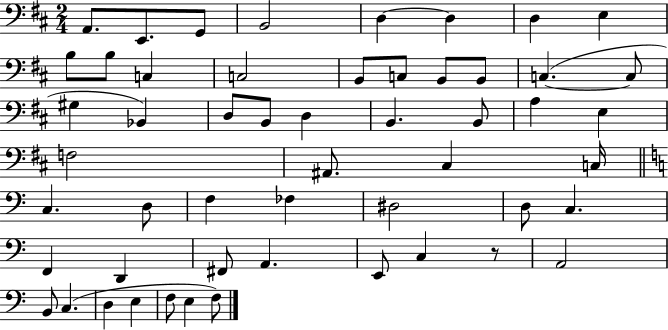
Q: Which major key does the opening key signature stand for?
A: D major